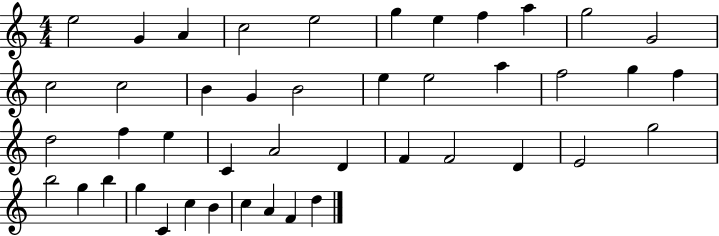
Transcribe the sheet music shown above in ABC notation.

X:1
T:
M:4/4
L:1/8
K:C
e4 G2 A2 | c4 e4 | g2 e2 f2 a2 | g4 G4 |
c4 c4 | B2 G2 B4 | e2 e4 a2 | f4 g2 f2 |
d4 f2 e2 | C2 A4 D2 | F2 F4 D2 | E4 g4 |
b4 g2 b2 | g2 C2 c2 B2 | c2 A2 F2 d2 |]